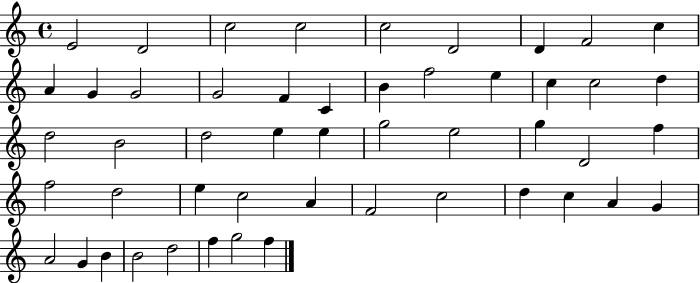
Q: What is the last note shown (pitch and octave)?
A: F5